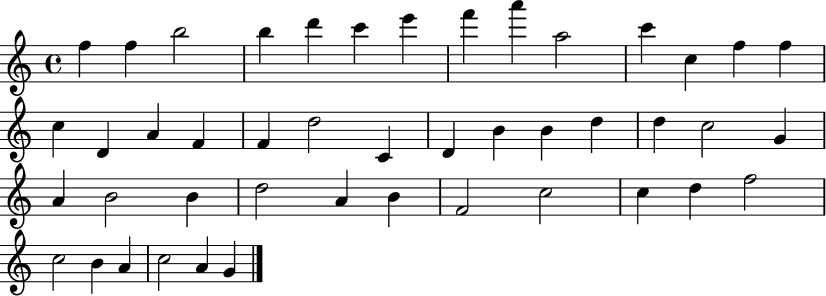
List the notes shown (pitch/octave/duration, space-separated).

F5/q F5/q B5/h B5/q D6/q C6/q E6/q F6/q A6/q A5/h C6/q C5/q F5/q F5/q C5/q D4/q A4/q F4/q F4/q D5/h C4/q D4/q B4/q B4/q D5/q D5/q C5/h G4/q A4/q B4/h B4/q D5/h A4/q B4/q F4/h C5/h C5/q D5/q F5/h C5/h B4/q A4/q C5/h A4/q G4/q